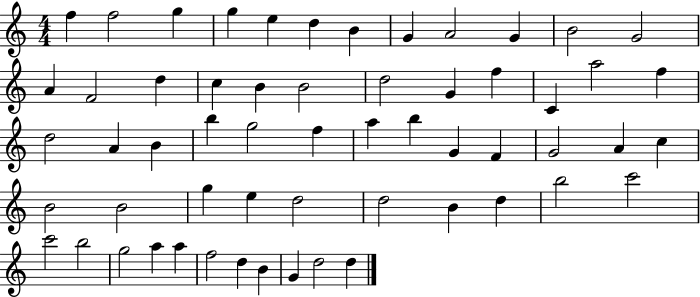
F5/q F5/h G5/q G5/q E5/q D5/q B4/q G4/q A4/h G4/q B4/h G4/h A4/q F4/h D5/q C5/q B4/q B4/h D5/h G4/q F5/q C4/q A5/h F5/q D5/h A4/q B4/q B5/q G5/h F5/q A5/q B5/q G4/q F4/q G4/h A4/q C5/q B4/h B4/h G5/q E5/q D5/h D5/h B4/q D5/q B5/h C6/h C6/h B5/h G5/h A5/q A5/q F5/h D5/q B4/q G4/q D5/h D5/q